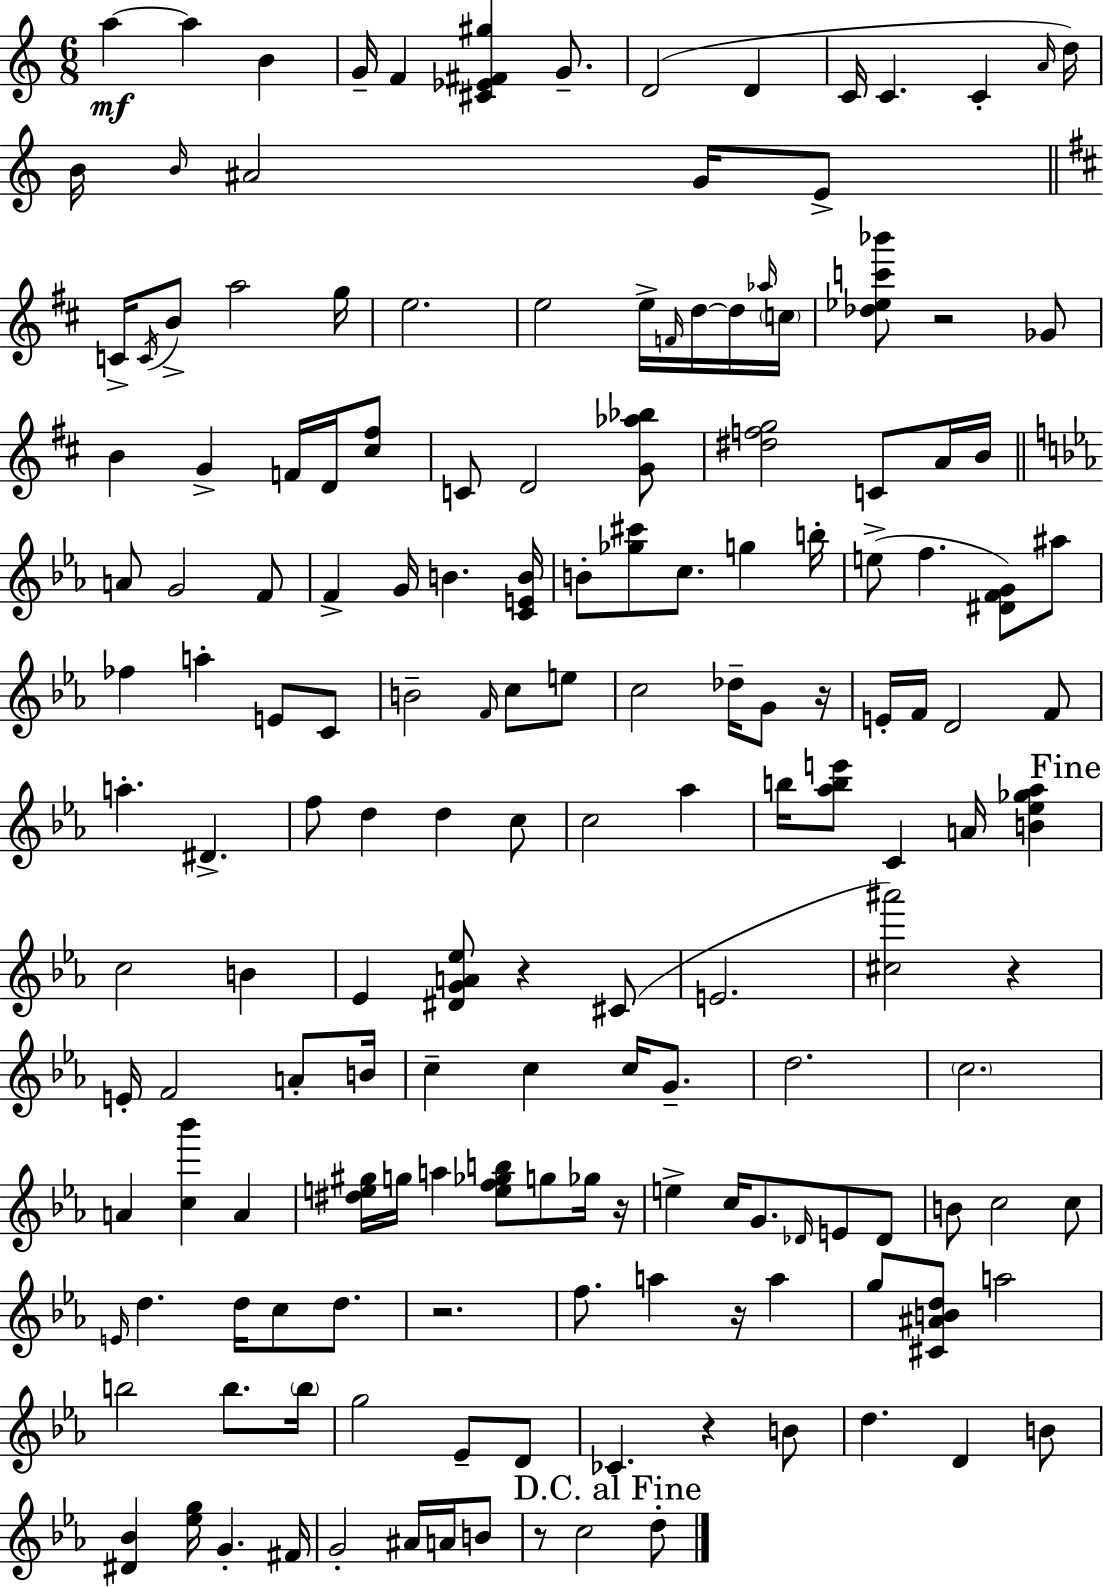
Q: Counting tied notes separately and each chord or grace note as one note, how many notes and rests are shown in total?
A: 166